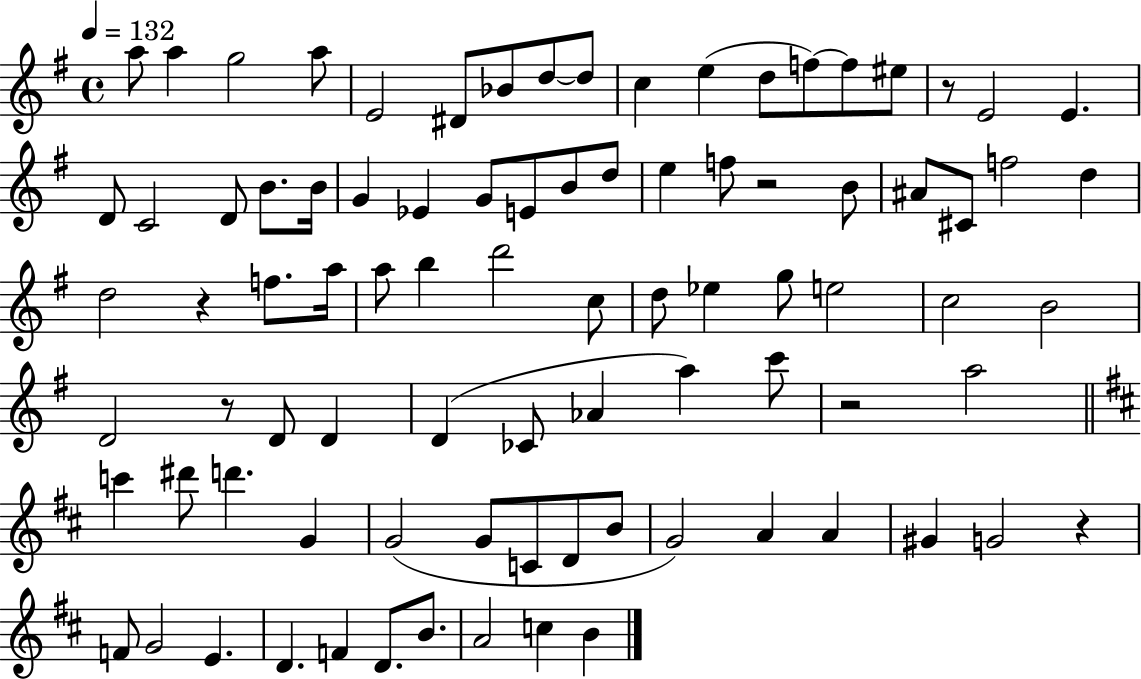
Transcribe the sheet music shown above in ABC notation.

X:1
T:
M:C
L:1/8
Q:1/4=132
K:G
a a2 g4 a | E4 ^D _B =d- =d | c2 (e2 d =f-) =f ^e | z E4 E3 |
D C4 D B3/2 B/2 | G2 _E2 G =E B d | e2 =f z4 B | ^A ^C =f4 d2 |
d4 z2 =f3/2 a/2 | a b2 d'4 c | d _e2 g =e4 | c4 B4 |
D4 z D D2 | (D2 _C _A2 =a2) =c' | z4 a4 ||
K:Bm
=c'2 ^d' =d'3 G2 | (G4 G =C D B | G4) A2 A2 | ^G2 =G4 z2 |
=F G4 E3 | D3 =F2 D3/2 B3/2 | A4 =c2 B2 |]